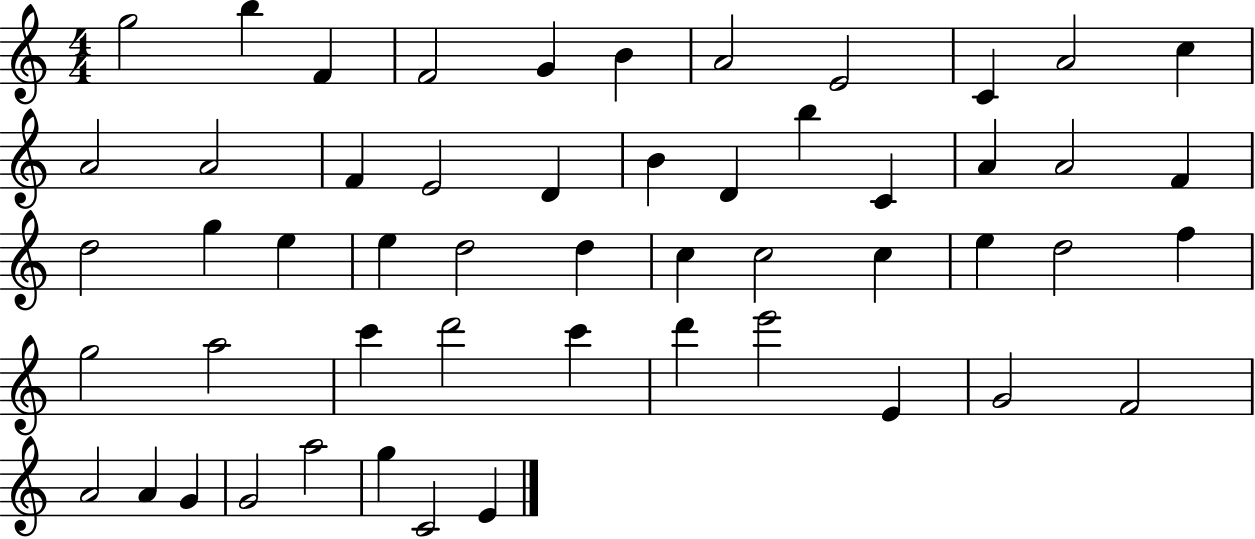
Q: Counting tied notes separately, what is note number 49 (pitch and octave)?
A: G4